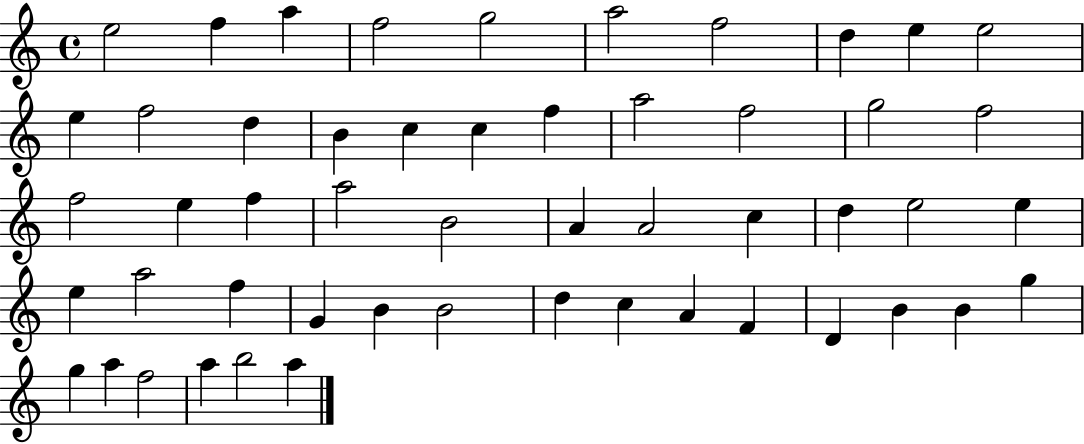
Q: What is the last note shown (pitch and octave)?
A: A5